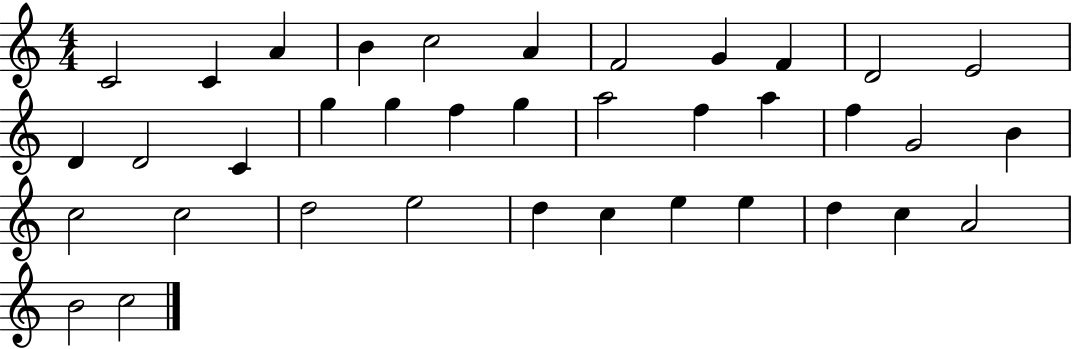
C4/h C4/q A4/q B4/q C5/h A4/q F4/h G4/q F4/q D4/h E4/h D4/q D4/h C4/q G5/q G5/q F5/q G5/q A5/h F5/q A5/q F5/q G4/h B4/q C5/h C5/h D5/h E5/h D5/q C5/q E5/q E5/q D5/q C5/q A4/h B4/h C5/h